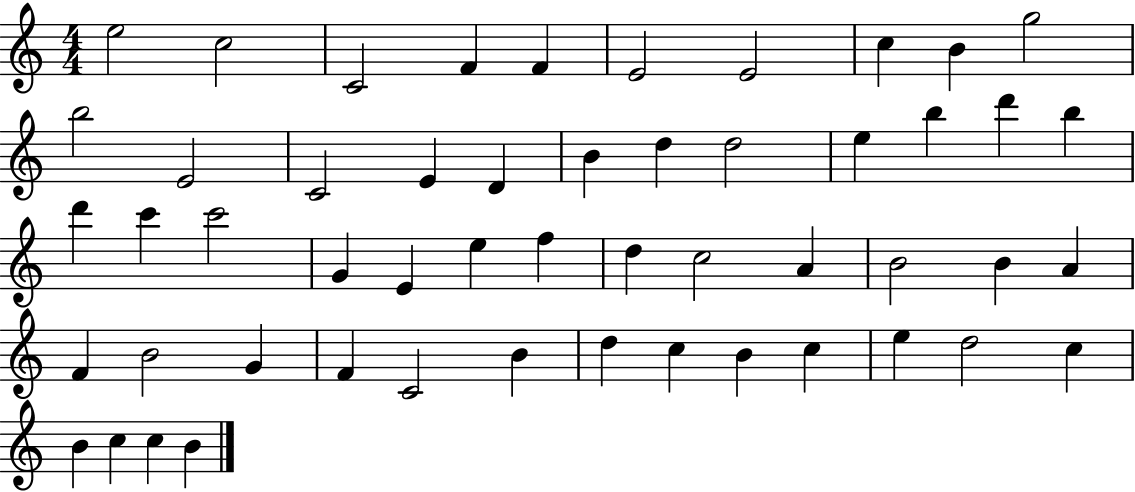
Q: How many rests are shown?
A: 0